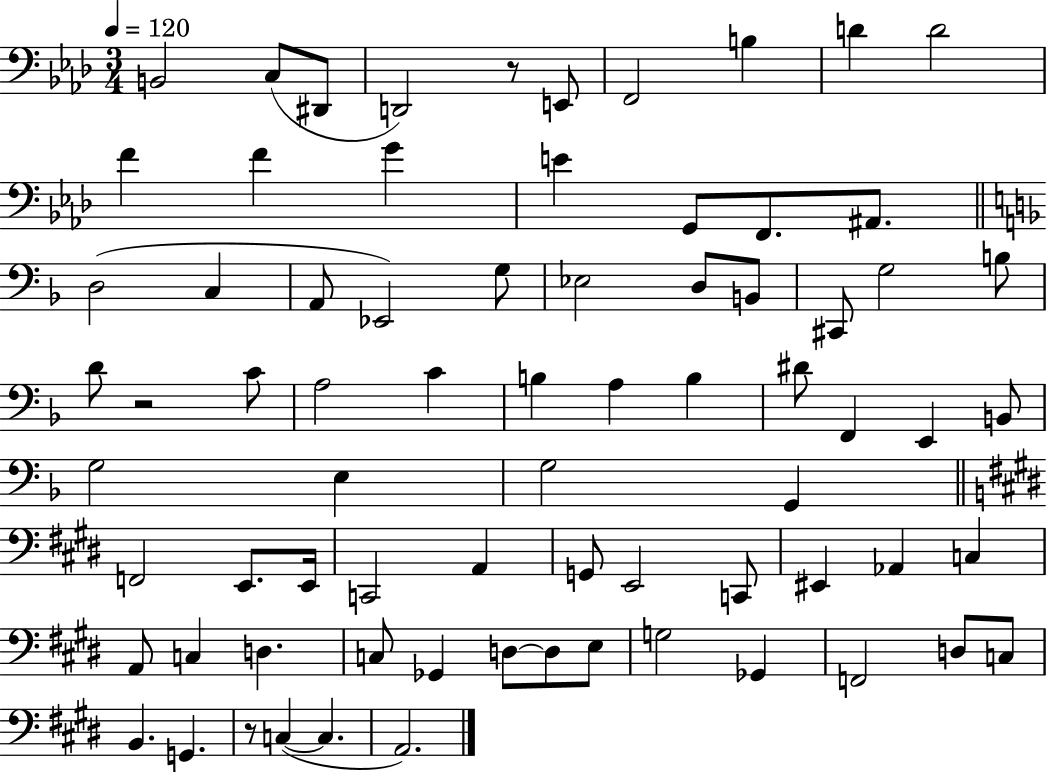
{
  \clef bass
  \numericTimeSignature
  \time 3/4
  \key aes \major
  \tempo 4 = 120
  b,2 c8( dis,8 | d,2) r8 e,8 | f,2 b4 | d'4 d'2 | \break f'4 f'4 g'4 | e'4 g,8 f,8. ais,8. | \bar "||" \break \key d \minor d2( c4 | a,8 ees,2) g8 | ees2 d8 b,8 | cis,8 g2 b8 | \break d'8 r2 c'8 | a2 c'4 | b4 a4 b4 | dis'8 f,4 e,4 b,8 | \break g2 e4 | g2 g,4 | \bar "||" \break \key e \major f,2 e,8. e,16 | c,2 a,4 | g,8 e,2 c,8 | eis,4 aes,4 c4 | \break a,8 c4 d4. | c8 ges,4 d8~ d8 e8 | g2 ges,4 | f,2 d8 c8 | \break b,4. g,4. | r8 c4~( c4. | a,2.) | \bar "|."
}